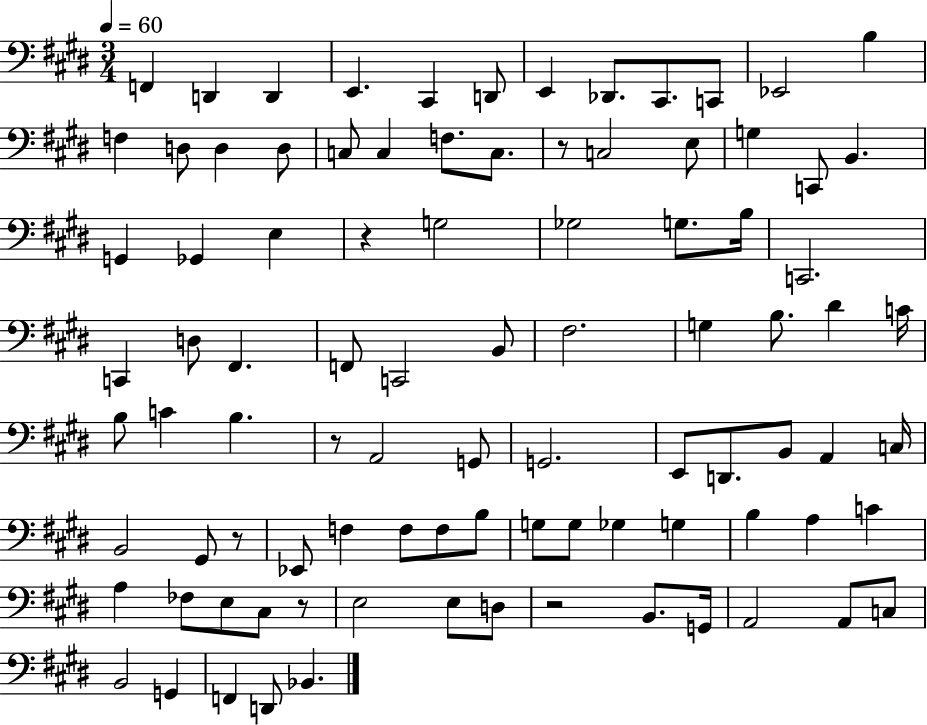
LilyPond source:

{
  \clef bass
  \numericTimeSignature
  \time 3/4
  \key e \major
  \tempo 4 = 60
  f,4 d,4 d,4 | e,4. cis,4 d,8 | e,4 des,8. cis,8. c,8 | ees,2 b4 | \break f4 d8 d4 d8 | c8 c4 f8. c8. | r8 c2 e8 | g4 c,8 b,4. | \break g,4 ges,4 e4 | r4 g2 | ges2 g8. b16 | c,2. | \break c,4 d8 fis,4. | f,8 c,2 b,8 | fis2. | g4 b8. dis'4 c'16 | \break b8 c'4 b4. | r8 a,2 g,8 | g,2. | e,8 d,8. b,8 a,4 c16 | \break b,2 gis,8 r8 | ees,8 f4 f8 f8 b8 | g8 g8 ges4 g4 | b4 a4 c'4 | \break a4 fes8 e8 cis8 r8 | e2 e8 d8 | r2 b,8. g,16 | a,2 a,8 c8 | \break b,2 g,4 | f,4 d,8 bes,4. | \bar "|."
}